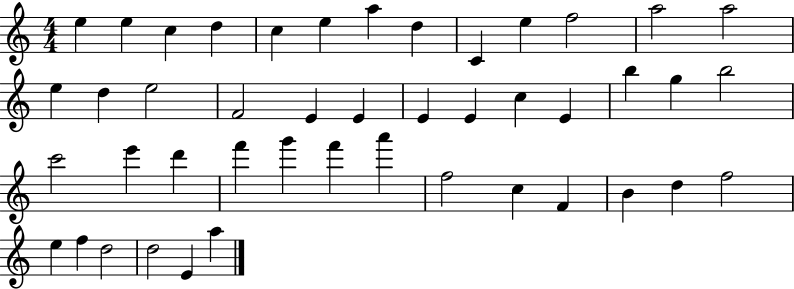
{
  \clef treble
  \numericTimeSignature
  \time 4/4
  \key c \major
  e''4 e''4 c''4 d''4 | c''4 e''4 a''4 d''4 | c'4 e''4 f''2 | a''2 a''2 | \break e''4 d''4 e''2 | f'2 e'4 e'4 | e'4 e'4 c''4 e'4 | b''4 g''4 b''2 | \break c'''2 e'''4 d'''4 | f'''4 g'''4 f'''4 a'''4 | f''2 c''4 f'4 | b'4 d''4 f''2 | \break e''4 f''4 d''2 | d''2 e'4 a''4 | \bar "|."
}